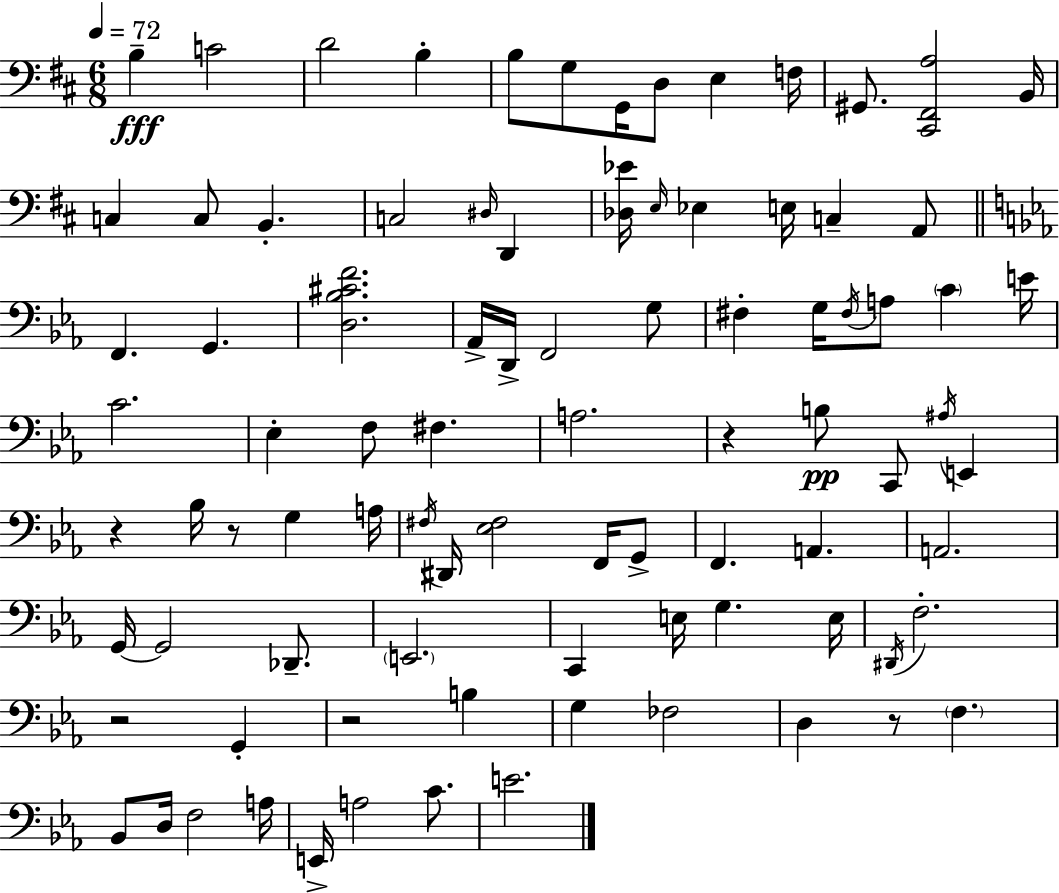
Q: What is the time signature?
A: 6/8